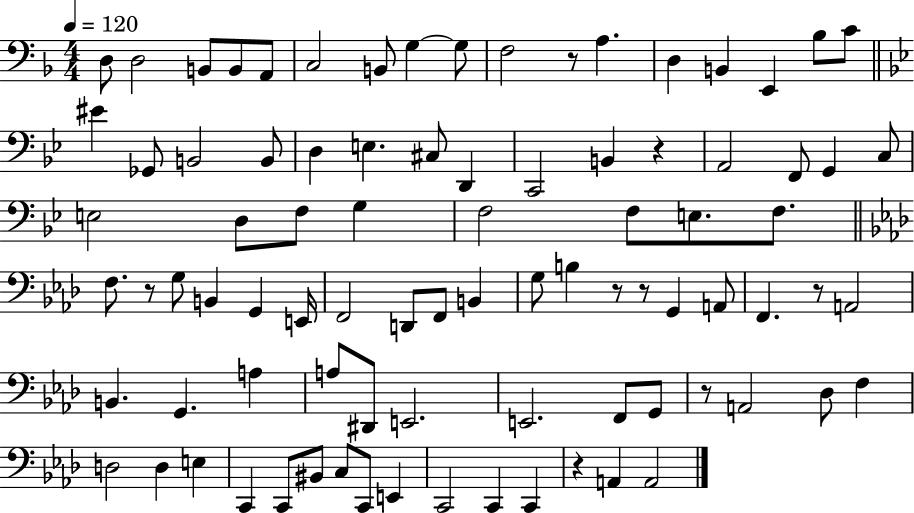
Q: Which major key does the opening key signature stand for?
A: F major